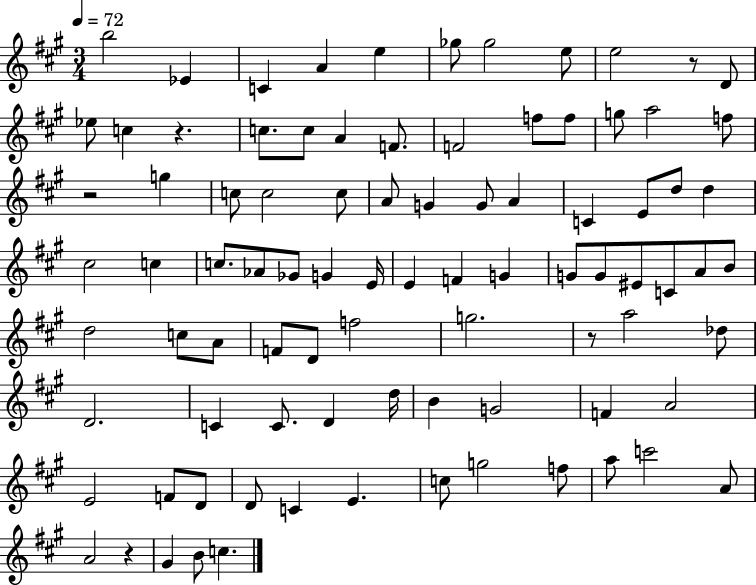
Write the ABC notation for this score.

X:1
T:
M:3/4
L:1/8
Q:1/4=72
K:A
b4 _E2 | =C2 A2 e2 | _g _g4 e | e4 z D |
_e =c2 z3 | =c3/2 =c A2 =F3/2 | =F4 =f =f | =g a4 =f |
z4 =g2 | =c =c4 =c | A =G2 =G A2 | =C2 E d d2 |
c4 =c2 | =c3/2 _A _G =G2 E/2 | E2 =F2 =G2 | =G =G ^E =C A B |
d4 =c A | =F D =f4 | =g6 | z a4 _d |
D6 | =C2 =C3/2 D2 d/2 | B2 =G4 | =F2 A4 |
E4 =F D | D =C2 E3 | =c =g4 =f | a =c'4 A |
A4 z2 | G2 B =c3 |]